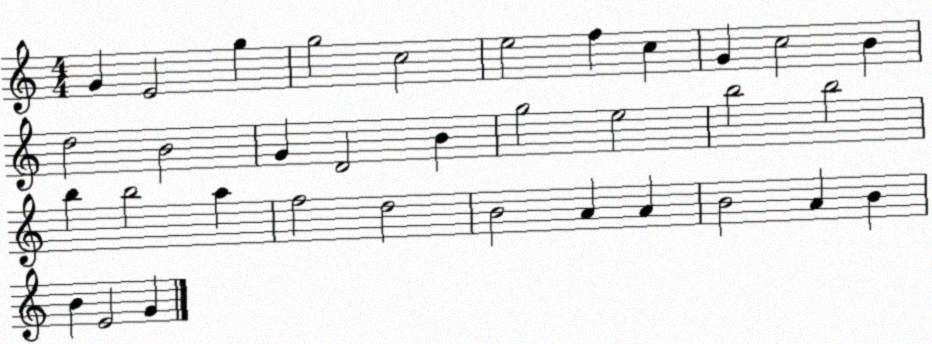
X:1
T:
M:4/4
L:1/8
K:C
G2 E4 g2 | g4 c4 | e4 f2 c2 | G2 c4 B2 |
d4 B4 | G2 D4 B2 | g4 e4 | b4 b4 |
b2 b4 a2 | f4 d4 | B4 A2 A2 | B4 A2 B2 |
B2 E4 G2 |]